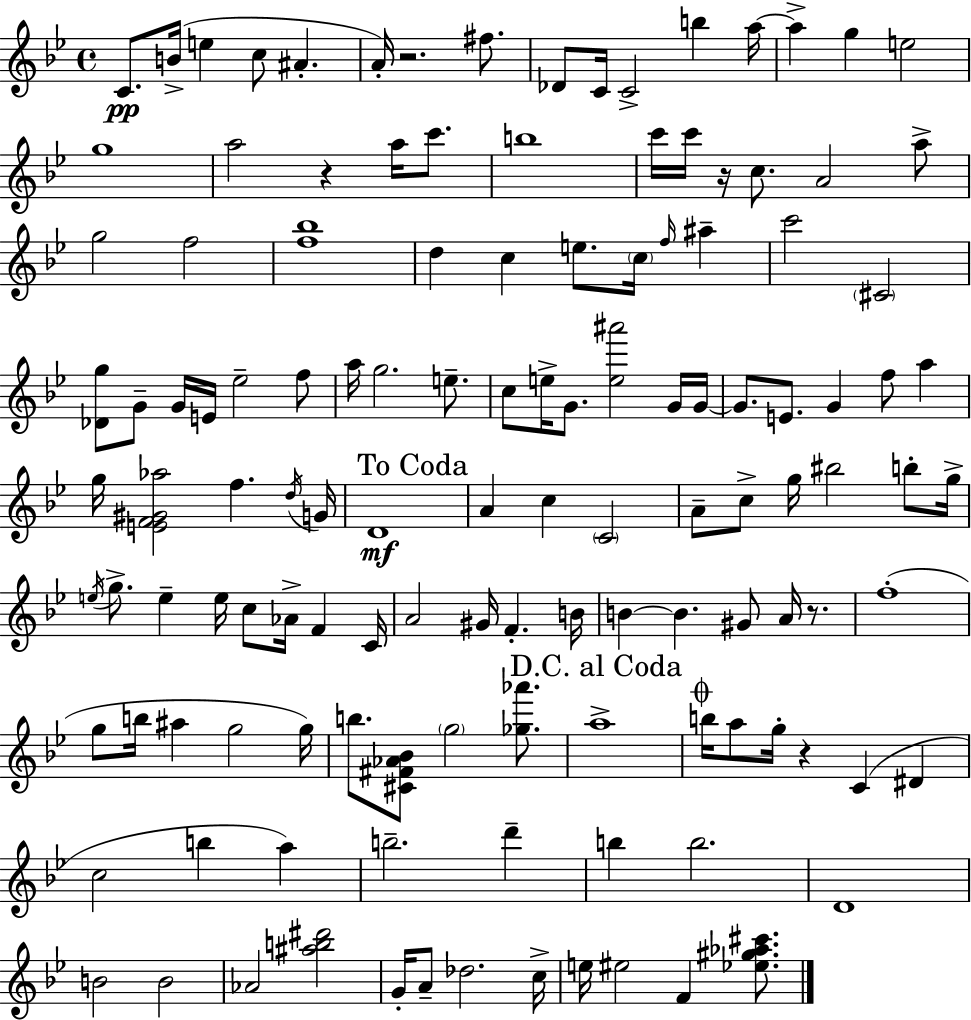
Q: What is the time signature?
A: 4/4